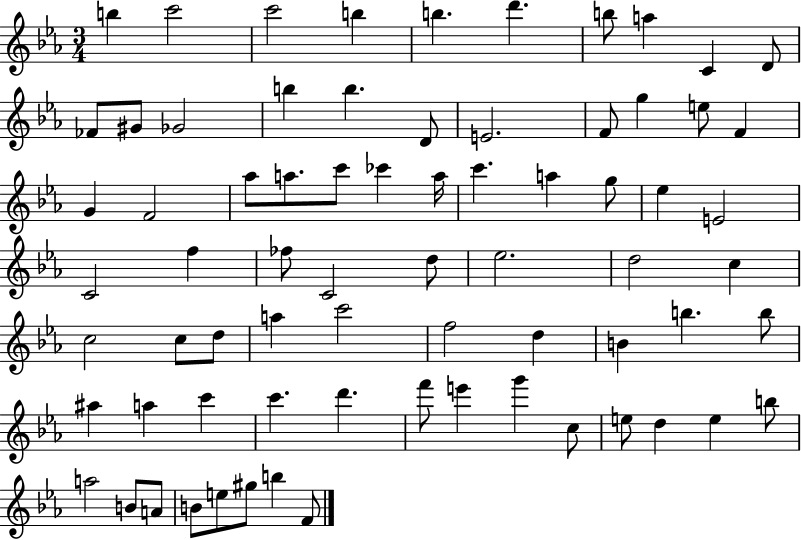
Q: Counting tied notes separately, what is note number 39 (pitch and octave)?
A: Eb5